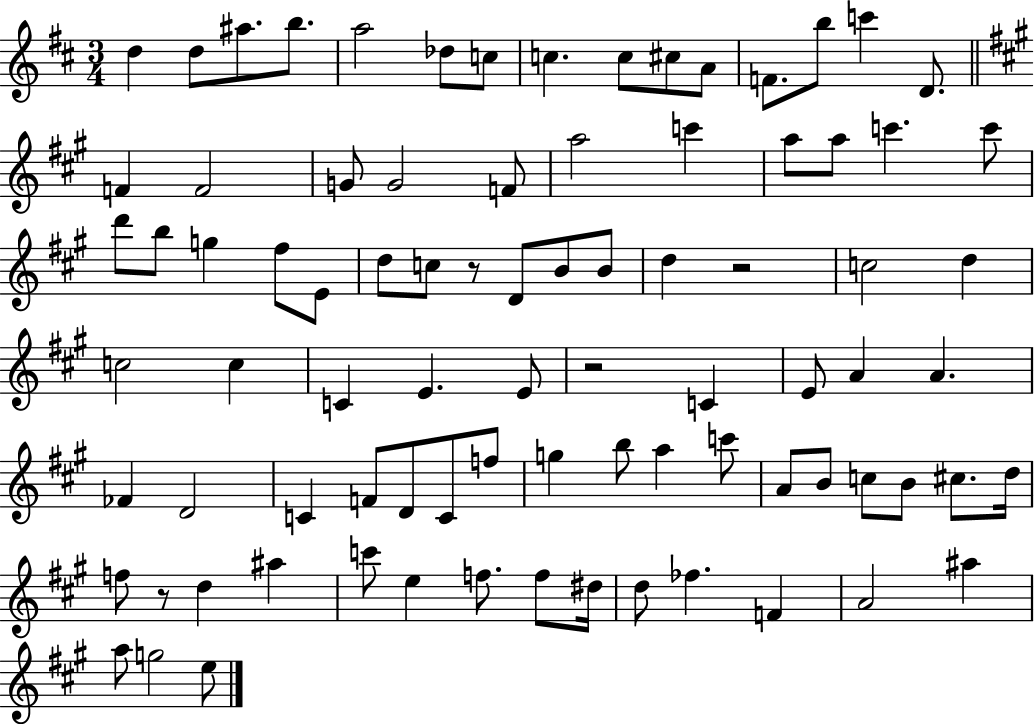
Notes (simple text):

D5/q D5/e A#5/e. B5/e. A5/h Db5/e C5/e C5/q. C5/e C#5/e A4/e F4/e. B5/e C6/q D4/e. F4/q F4/h G4/e G4/h F4/e A5/h C6/q A5/e A5/e C6/q. C6/e D6/e B5/e G5/q F#5/e E4/e D5/e C5/e R/e D4/e B4/e B4/e D5/q R/h C5/h D5/q C5/h C5/q C4/q E4/q. E4/e R/h C4/q E4/e A4/q A4/q. Fb4/q D4/h C4/q F4/e D4/e C4/e F5/e G5/q B5/e A5/q C6/e A4/e B4/e C5/e B4/e C#5/e. D5/s F5/e R/e D5/q A#5/q C6/e E5/q F5/e. F5/e D#5/s D5/e Fb5/q. F4/q A4/h A#5/q A5/e G5/h E5/e